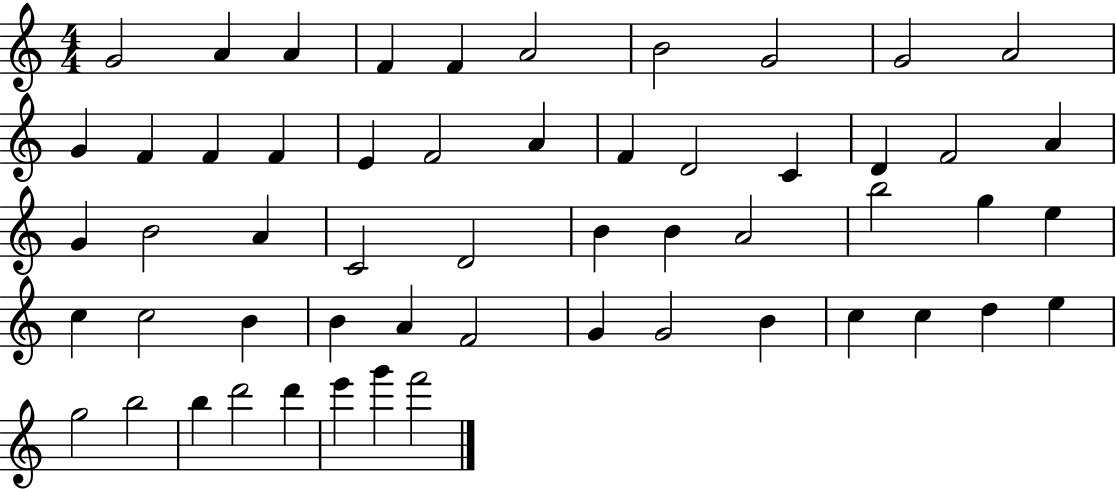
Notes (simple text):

G4/h A4/q A4/q F4/q F4/q A4/h B4/h G4/h G4/h A4/h G4/q F4/q F4/q F4/q E4/q F4/h A4/q F4/q D4/h C4/q D4/q F4/h A4/q G4/q B4/h A4/q C4/h D4/h B4/q B4/q A4/h B5/h G5/q E5/q C5/q C5/h B4/q B4/q A4/q F4/h G4/q G4/h B4/q C5/q C5/q D5/q E5/q G5/h B5/h B5/q D6/h D6/q E6/q G6/q F6/h